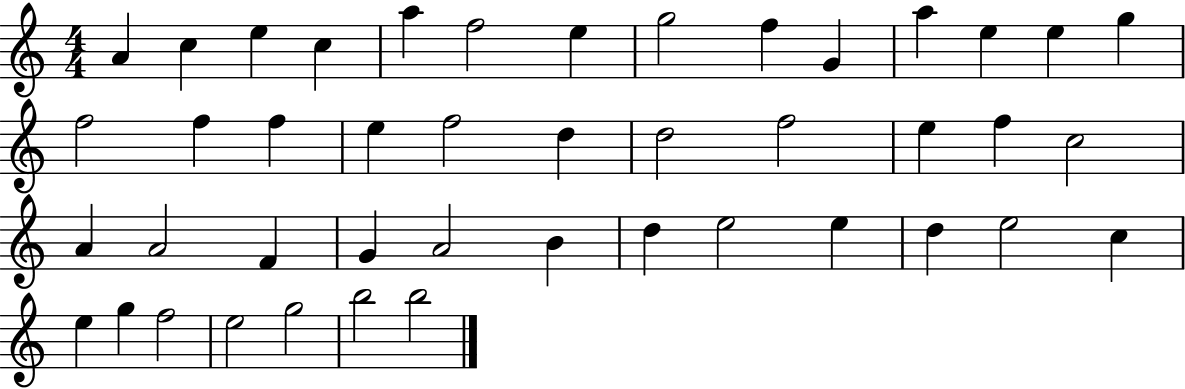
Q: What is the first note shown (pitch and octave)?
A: A4